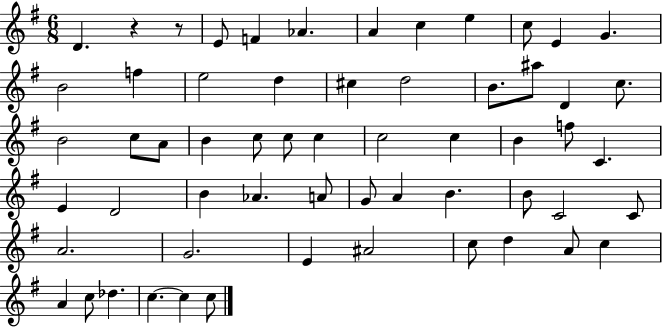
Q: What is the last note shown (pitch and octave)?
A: C5